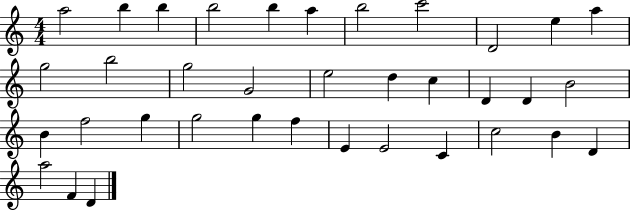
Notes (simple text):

A5/h B5/q B5/q B5/h B5/q A5/q B5/h C6/h D4/h E5/q A5/q G5/h B5/h G5/h G4/h E5/h D5/q C5/q D4/q D4/q B4/h B4/q F5/h G5/q G5/h G5/q F5/q E4/q E4/h C4/q C5/h B4/q D4/q A5/h F4/q D4/q